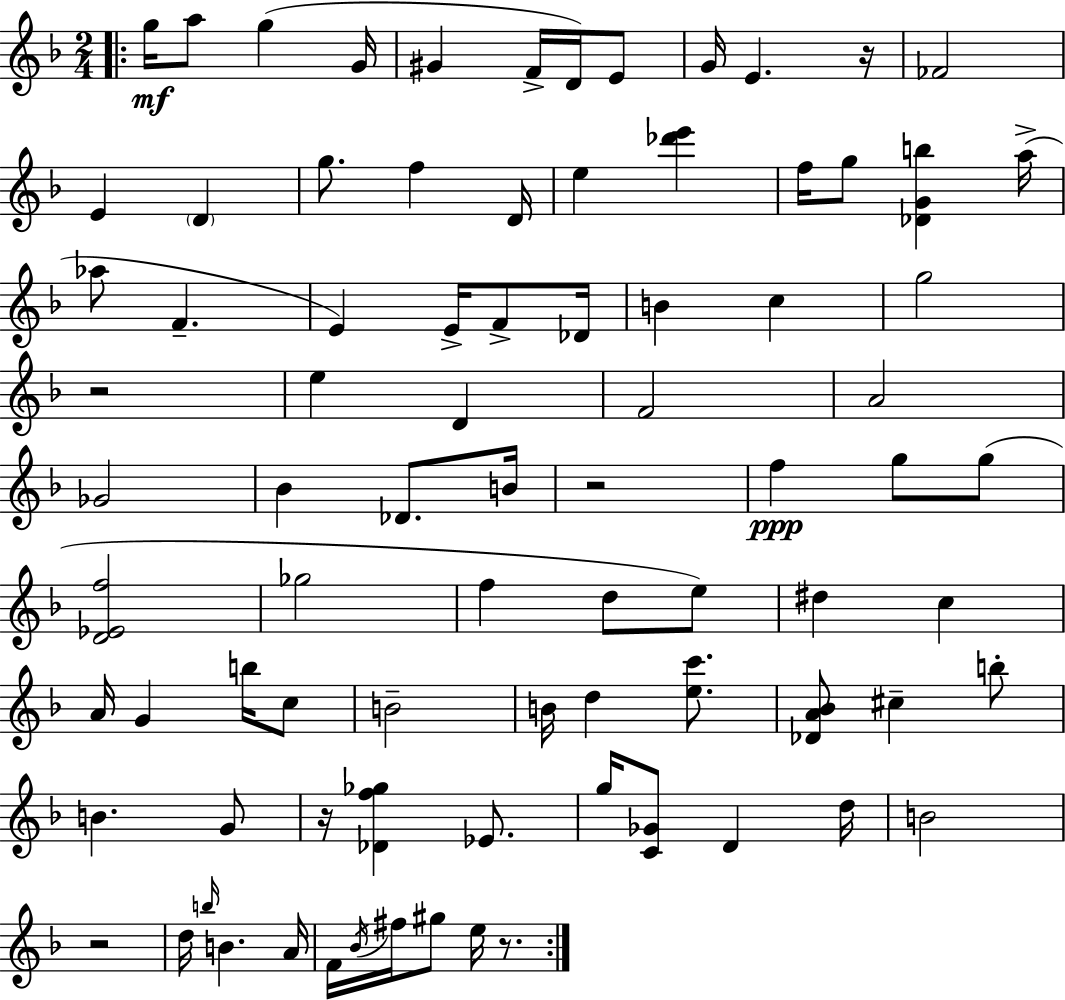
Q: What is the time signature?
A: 2/4